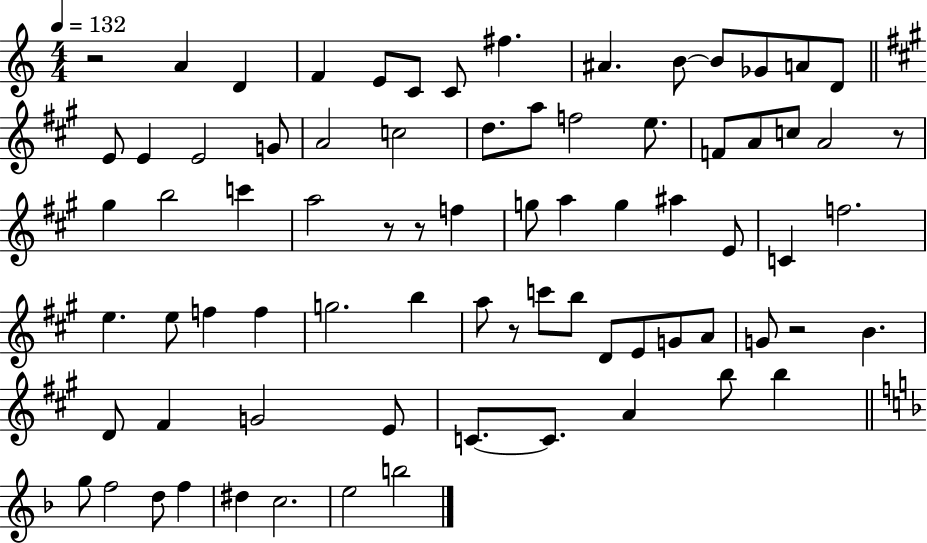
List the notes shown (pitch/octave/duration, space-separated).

R/h A4/q D4/q F4/q E4/e C4/e C4/e F#5/q. A#4/q. B4/e B4/e Gb4/e A4/e D4/e E4/e E4/q E4/h G4/e A4/h C5/h D5/e. A5/e F5/h E5/e. F4/e A4/e C5/e A4/h R/e G#5/q B5/h C6/q A5/h R/e R/e F5/q G5/e A5/q G5/q A#5/q E4/e C4/q F5/h. E5/q. E5/e F5/q F5/q G5/h. B5/q A5/e R/e C6/e B5/e D4/e E4/e G4/e A4/e G4/e R/h B4/q. D4/e F#4/q G4/h E4/e C4/e. C4/e. A4/q B5/e B5/q G5/e F5/h D5/e F5/q D#5/q C5/h. E5/h B5/h